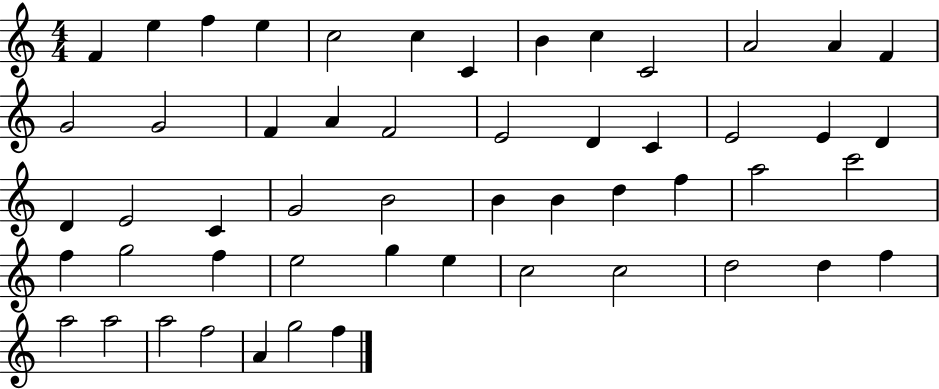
{
  \clef treble
  \numericTimeSignature
  \time 4/4
  \key c \major
  f'4 e''4 f''4 e''4 | c''2 c''4 c'4 | b'4 c''4 c'2 | a'2 a'4 f'4 | \break g'2 g'2 | f'4 a'4 f'2 | e'2 d'4 c'4 | e'2 e'4 d'4 | \break d'4 e'2 c'4 | g'2 b'2 | b'4 b'4 d''4 f''4 | a''2 c'''2 | \break f''4 g''2 f''4 | e''2 g''4 e''4 | c''2 c''2 | d''2 d''4 f''4 | \break a''2 a''2 | a''2 f''2 | a'4 g''2 f''4 | \bar "|."
}